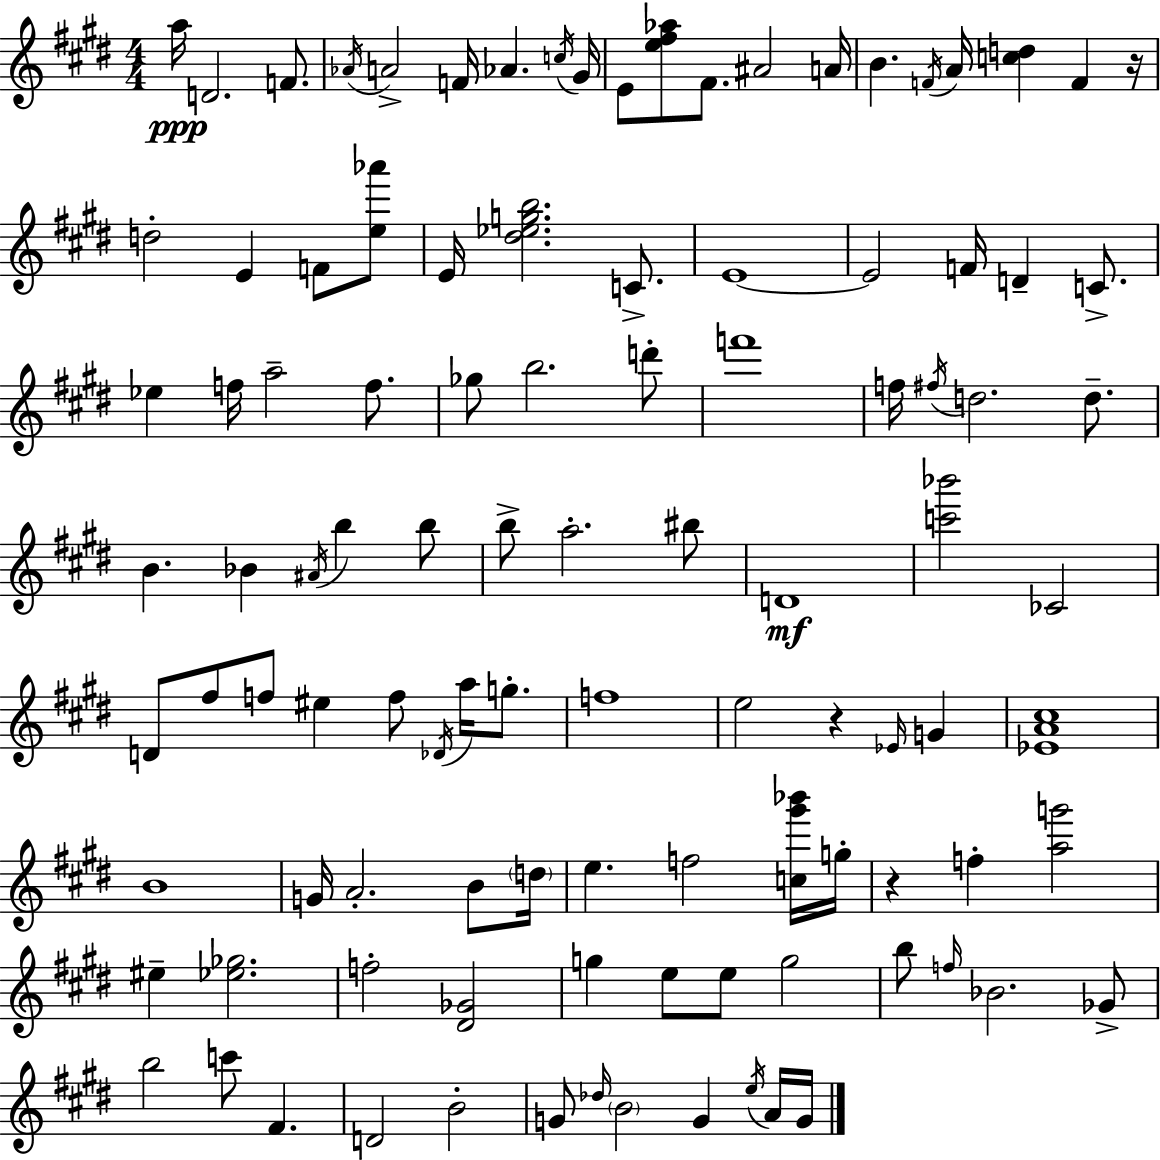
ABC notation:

X:1
T:
M:4/4
L:1/8
K:E
!ppp!a/2 =D6 =F3/2 | {/_A/2} !accent!=A4 =F/2 _A3 {/=c/2} G/2 | E [ef_a] F3/2 ^A4 =A/2 | B3 {/=F/2} A/2 [=c=d]2 =F2 z/2 |
.=d4 E2 =F [e_a'] | E/2 [d_e=gb]6 !accent!=C3/2 | E8- | E4 =F/2 !tenuto!=D2 !accent!=C3/2 |
_e2 =f/2 !tenuto!a4 =f3/2 | _g b6 .=d' | =f'8 | =f/2 {/^f/2} =d6 !tenuto!=d3/2 |
B3 _B2 {/^A/2} =b2 =b | !accent!b .a6 ^b | !mf!=D8 | [=c'_b']4 _C4 |
=D f =f ^e2 =f {/_D/2} a/2 .=g3/2 | =f8 | e4 z2 {_E/2} =G2 | [_EAc]8 |
B8 | =G/2 .A6 B =d/2 | e3 =f4 [=cg'_b']/2 .=g/2 | z2 .=f2 [a=g']4 |
!tenuto!^e2 [_e_g]6 | .=f4 [D_G]4 | =g2 e e =g4 | b {=f/2} _B6 !accent!_G |
b4 =c' F3 | =D4 .B4 | =G {_d/2} B4 =G2 {/e/2} A/2 =G/2 |]